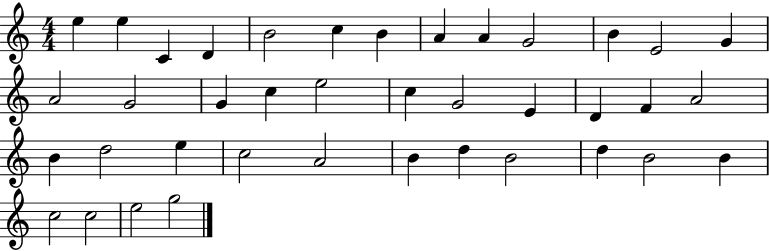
X:1
T:
M:4/4
L:1/8
K:C
e2 e2 C2 D2 | B4 c2 B2 | A2 A2 G4 | B2 E4 G2 |
A4 G4 | G2 c2 e4 | c2 G4 E2 | D2 F2 A4 |
B2 d4 e2 | c4 A4 | B2 d2 B4 | d2 B4 B2 |
c4 c4 | e4 g4 |]